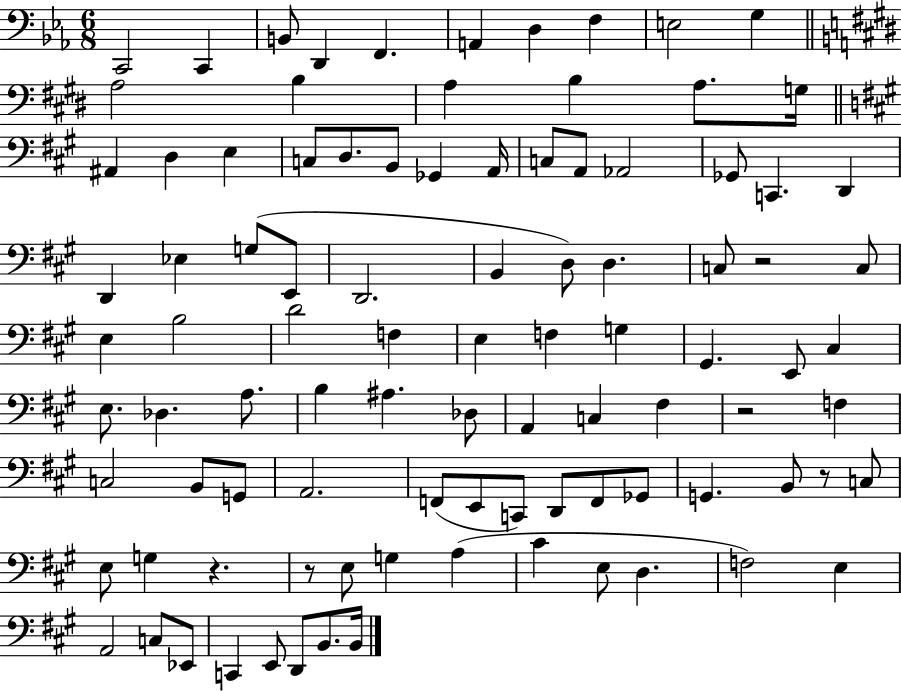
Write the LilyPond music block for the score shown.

{
  \clef bass
  \numericTimeSignature
  \time 6/8
  \key ees \major
  c,2 c,4 | b,8 d,4 f,4. | a,4 d4 f4 | e2 g4 | \break \bar "||" \break \key e \major a2 b4 | a4 b4 a8. g16 | \bar "||" \break \key a \major ais,4 d4 e4 | c8 d8. b,8 ges,4 a,16 | c8 a,8 aes,2 | ges,8 c,4. d,4 | \break d,4 ees4 g8( e,8 | d,2. | b,4 d8) d4. | c8 r2 c8 | \break e4 b2 | d'2 f4 | e4 f4 g4 | gis,4. e,8 cis4 | \break e8. des4. a8. | b4 ais4. des8 | a,4 c4 fis4 | r2 f4 | \break c2 b,8 g,8 | a,2. | f,8( e,8 c,8) d,8 f,8 ges,8 | g,4. b,8 r8 c8 | \break e8 g4 r4. | r8 e8 g4 a4( | cis'4 e8 d4. | f2) e4 | \break a,2 c8 ees,8 | c,4 e,8 d,8 b,8. b,16 | \bar "|."
}